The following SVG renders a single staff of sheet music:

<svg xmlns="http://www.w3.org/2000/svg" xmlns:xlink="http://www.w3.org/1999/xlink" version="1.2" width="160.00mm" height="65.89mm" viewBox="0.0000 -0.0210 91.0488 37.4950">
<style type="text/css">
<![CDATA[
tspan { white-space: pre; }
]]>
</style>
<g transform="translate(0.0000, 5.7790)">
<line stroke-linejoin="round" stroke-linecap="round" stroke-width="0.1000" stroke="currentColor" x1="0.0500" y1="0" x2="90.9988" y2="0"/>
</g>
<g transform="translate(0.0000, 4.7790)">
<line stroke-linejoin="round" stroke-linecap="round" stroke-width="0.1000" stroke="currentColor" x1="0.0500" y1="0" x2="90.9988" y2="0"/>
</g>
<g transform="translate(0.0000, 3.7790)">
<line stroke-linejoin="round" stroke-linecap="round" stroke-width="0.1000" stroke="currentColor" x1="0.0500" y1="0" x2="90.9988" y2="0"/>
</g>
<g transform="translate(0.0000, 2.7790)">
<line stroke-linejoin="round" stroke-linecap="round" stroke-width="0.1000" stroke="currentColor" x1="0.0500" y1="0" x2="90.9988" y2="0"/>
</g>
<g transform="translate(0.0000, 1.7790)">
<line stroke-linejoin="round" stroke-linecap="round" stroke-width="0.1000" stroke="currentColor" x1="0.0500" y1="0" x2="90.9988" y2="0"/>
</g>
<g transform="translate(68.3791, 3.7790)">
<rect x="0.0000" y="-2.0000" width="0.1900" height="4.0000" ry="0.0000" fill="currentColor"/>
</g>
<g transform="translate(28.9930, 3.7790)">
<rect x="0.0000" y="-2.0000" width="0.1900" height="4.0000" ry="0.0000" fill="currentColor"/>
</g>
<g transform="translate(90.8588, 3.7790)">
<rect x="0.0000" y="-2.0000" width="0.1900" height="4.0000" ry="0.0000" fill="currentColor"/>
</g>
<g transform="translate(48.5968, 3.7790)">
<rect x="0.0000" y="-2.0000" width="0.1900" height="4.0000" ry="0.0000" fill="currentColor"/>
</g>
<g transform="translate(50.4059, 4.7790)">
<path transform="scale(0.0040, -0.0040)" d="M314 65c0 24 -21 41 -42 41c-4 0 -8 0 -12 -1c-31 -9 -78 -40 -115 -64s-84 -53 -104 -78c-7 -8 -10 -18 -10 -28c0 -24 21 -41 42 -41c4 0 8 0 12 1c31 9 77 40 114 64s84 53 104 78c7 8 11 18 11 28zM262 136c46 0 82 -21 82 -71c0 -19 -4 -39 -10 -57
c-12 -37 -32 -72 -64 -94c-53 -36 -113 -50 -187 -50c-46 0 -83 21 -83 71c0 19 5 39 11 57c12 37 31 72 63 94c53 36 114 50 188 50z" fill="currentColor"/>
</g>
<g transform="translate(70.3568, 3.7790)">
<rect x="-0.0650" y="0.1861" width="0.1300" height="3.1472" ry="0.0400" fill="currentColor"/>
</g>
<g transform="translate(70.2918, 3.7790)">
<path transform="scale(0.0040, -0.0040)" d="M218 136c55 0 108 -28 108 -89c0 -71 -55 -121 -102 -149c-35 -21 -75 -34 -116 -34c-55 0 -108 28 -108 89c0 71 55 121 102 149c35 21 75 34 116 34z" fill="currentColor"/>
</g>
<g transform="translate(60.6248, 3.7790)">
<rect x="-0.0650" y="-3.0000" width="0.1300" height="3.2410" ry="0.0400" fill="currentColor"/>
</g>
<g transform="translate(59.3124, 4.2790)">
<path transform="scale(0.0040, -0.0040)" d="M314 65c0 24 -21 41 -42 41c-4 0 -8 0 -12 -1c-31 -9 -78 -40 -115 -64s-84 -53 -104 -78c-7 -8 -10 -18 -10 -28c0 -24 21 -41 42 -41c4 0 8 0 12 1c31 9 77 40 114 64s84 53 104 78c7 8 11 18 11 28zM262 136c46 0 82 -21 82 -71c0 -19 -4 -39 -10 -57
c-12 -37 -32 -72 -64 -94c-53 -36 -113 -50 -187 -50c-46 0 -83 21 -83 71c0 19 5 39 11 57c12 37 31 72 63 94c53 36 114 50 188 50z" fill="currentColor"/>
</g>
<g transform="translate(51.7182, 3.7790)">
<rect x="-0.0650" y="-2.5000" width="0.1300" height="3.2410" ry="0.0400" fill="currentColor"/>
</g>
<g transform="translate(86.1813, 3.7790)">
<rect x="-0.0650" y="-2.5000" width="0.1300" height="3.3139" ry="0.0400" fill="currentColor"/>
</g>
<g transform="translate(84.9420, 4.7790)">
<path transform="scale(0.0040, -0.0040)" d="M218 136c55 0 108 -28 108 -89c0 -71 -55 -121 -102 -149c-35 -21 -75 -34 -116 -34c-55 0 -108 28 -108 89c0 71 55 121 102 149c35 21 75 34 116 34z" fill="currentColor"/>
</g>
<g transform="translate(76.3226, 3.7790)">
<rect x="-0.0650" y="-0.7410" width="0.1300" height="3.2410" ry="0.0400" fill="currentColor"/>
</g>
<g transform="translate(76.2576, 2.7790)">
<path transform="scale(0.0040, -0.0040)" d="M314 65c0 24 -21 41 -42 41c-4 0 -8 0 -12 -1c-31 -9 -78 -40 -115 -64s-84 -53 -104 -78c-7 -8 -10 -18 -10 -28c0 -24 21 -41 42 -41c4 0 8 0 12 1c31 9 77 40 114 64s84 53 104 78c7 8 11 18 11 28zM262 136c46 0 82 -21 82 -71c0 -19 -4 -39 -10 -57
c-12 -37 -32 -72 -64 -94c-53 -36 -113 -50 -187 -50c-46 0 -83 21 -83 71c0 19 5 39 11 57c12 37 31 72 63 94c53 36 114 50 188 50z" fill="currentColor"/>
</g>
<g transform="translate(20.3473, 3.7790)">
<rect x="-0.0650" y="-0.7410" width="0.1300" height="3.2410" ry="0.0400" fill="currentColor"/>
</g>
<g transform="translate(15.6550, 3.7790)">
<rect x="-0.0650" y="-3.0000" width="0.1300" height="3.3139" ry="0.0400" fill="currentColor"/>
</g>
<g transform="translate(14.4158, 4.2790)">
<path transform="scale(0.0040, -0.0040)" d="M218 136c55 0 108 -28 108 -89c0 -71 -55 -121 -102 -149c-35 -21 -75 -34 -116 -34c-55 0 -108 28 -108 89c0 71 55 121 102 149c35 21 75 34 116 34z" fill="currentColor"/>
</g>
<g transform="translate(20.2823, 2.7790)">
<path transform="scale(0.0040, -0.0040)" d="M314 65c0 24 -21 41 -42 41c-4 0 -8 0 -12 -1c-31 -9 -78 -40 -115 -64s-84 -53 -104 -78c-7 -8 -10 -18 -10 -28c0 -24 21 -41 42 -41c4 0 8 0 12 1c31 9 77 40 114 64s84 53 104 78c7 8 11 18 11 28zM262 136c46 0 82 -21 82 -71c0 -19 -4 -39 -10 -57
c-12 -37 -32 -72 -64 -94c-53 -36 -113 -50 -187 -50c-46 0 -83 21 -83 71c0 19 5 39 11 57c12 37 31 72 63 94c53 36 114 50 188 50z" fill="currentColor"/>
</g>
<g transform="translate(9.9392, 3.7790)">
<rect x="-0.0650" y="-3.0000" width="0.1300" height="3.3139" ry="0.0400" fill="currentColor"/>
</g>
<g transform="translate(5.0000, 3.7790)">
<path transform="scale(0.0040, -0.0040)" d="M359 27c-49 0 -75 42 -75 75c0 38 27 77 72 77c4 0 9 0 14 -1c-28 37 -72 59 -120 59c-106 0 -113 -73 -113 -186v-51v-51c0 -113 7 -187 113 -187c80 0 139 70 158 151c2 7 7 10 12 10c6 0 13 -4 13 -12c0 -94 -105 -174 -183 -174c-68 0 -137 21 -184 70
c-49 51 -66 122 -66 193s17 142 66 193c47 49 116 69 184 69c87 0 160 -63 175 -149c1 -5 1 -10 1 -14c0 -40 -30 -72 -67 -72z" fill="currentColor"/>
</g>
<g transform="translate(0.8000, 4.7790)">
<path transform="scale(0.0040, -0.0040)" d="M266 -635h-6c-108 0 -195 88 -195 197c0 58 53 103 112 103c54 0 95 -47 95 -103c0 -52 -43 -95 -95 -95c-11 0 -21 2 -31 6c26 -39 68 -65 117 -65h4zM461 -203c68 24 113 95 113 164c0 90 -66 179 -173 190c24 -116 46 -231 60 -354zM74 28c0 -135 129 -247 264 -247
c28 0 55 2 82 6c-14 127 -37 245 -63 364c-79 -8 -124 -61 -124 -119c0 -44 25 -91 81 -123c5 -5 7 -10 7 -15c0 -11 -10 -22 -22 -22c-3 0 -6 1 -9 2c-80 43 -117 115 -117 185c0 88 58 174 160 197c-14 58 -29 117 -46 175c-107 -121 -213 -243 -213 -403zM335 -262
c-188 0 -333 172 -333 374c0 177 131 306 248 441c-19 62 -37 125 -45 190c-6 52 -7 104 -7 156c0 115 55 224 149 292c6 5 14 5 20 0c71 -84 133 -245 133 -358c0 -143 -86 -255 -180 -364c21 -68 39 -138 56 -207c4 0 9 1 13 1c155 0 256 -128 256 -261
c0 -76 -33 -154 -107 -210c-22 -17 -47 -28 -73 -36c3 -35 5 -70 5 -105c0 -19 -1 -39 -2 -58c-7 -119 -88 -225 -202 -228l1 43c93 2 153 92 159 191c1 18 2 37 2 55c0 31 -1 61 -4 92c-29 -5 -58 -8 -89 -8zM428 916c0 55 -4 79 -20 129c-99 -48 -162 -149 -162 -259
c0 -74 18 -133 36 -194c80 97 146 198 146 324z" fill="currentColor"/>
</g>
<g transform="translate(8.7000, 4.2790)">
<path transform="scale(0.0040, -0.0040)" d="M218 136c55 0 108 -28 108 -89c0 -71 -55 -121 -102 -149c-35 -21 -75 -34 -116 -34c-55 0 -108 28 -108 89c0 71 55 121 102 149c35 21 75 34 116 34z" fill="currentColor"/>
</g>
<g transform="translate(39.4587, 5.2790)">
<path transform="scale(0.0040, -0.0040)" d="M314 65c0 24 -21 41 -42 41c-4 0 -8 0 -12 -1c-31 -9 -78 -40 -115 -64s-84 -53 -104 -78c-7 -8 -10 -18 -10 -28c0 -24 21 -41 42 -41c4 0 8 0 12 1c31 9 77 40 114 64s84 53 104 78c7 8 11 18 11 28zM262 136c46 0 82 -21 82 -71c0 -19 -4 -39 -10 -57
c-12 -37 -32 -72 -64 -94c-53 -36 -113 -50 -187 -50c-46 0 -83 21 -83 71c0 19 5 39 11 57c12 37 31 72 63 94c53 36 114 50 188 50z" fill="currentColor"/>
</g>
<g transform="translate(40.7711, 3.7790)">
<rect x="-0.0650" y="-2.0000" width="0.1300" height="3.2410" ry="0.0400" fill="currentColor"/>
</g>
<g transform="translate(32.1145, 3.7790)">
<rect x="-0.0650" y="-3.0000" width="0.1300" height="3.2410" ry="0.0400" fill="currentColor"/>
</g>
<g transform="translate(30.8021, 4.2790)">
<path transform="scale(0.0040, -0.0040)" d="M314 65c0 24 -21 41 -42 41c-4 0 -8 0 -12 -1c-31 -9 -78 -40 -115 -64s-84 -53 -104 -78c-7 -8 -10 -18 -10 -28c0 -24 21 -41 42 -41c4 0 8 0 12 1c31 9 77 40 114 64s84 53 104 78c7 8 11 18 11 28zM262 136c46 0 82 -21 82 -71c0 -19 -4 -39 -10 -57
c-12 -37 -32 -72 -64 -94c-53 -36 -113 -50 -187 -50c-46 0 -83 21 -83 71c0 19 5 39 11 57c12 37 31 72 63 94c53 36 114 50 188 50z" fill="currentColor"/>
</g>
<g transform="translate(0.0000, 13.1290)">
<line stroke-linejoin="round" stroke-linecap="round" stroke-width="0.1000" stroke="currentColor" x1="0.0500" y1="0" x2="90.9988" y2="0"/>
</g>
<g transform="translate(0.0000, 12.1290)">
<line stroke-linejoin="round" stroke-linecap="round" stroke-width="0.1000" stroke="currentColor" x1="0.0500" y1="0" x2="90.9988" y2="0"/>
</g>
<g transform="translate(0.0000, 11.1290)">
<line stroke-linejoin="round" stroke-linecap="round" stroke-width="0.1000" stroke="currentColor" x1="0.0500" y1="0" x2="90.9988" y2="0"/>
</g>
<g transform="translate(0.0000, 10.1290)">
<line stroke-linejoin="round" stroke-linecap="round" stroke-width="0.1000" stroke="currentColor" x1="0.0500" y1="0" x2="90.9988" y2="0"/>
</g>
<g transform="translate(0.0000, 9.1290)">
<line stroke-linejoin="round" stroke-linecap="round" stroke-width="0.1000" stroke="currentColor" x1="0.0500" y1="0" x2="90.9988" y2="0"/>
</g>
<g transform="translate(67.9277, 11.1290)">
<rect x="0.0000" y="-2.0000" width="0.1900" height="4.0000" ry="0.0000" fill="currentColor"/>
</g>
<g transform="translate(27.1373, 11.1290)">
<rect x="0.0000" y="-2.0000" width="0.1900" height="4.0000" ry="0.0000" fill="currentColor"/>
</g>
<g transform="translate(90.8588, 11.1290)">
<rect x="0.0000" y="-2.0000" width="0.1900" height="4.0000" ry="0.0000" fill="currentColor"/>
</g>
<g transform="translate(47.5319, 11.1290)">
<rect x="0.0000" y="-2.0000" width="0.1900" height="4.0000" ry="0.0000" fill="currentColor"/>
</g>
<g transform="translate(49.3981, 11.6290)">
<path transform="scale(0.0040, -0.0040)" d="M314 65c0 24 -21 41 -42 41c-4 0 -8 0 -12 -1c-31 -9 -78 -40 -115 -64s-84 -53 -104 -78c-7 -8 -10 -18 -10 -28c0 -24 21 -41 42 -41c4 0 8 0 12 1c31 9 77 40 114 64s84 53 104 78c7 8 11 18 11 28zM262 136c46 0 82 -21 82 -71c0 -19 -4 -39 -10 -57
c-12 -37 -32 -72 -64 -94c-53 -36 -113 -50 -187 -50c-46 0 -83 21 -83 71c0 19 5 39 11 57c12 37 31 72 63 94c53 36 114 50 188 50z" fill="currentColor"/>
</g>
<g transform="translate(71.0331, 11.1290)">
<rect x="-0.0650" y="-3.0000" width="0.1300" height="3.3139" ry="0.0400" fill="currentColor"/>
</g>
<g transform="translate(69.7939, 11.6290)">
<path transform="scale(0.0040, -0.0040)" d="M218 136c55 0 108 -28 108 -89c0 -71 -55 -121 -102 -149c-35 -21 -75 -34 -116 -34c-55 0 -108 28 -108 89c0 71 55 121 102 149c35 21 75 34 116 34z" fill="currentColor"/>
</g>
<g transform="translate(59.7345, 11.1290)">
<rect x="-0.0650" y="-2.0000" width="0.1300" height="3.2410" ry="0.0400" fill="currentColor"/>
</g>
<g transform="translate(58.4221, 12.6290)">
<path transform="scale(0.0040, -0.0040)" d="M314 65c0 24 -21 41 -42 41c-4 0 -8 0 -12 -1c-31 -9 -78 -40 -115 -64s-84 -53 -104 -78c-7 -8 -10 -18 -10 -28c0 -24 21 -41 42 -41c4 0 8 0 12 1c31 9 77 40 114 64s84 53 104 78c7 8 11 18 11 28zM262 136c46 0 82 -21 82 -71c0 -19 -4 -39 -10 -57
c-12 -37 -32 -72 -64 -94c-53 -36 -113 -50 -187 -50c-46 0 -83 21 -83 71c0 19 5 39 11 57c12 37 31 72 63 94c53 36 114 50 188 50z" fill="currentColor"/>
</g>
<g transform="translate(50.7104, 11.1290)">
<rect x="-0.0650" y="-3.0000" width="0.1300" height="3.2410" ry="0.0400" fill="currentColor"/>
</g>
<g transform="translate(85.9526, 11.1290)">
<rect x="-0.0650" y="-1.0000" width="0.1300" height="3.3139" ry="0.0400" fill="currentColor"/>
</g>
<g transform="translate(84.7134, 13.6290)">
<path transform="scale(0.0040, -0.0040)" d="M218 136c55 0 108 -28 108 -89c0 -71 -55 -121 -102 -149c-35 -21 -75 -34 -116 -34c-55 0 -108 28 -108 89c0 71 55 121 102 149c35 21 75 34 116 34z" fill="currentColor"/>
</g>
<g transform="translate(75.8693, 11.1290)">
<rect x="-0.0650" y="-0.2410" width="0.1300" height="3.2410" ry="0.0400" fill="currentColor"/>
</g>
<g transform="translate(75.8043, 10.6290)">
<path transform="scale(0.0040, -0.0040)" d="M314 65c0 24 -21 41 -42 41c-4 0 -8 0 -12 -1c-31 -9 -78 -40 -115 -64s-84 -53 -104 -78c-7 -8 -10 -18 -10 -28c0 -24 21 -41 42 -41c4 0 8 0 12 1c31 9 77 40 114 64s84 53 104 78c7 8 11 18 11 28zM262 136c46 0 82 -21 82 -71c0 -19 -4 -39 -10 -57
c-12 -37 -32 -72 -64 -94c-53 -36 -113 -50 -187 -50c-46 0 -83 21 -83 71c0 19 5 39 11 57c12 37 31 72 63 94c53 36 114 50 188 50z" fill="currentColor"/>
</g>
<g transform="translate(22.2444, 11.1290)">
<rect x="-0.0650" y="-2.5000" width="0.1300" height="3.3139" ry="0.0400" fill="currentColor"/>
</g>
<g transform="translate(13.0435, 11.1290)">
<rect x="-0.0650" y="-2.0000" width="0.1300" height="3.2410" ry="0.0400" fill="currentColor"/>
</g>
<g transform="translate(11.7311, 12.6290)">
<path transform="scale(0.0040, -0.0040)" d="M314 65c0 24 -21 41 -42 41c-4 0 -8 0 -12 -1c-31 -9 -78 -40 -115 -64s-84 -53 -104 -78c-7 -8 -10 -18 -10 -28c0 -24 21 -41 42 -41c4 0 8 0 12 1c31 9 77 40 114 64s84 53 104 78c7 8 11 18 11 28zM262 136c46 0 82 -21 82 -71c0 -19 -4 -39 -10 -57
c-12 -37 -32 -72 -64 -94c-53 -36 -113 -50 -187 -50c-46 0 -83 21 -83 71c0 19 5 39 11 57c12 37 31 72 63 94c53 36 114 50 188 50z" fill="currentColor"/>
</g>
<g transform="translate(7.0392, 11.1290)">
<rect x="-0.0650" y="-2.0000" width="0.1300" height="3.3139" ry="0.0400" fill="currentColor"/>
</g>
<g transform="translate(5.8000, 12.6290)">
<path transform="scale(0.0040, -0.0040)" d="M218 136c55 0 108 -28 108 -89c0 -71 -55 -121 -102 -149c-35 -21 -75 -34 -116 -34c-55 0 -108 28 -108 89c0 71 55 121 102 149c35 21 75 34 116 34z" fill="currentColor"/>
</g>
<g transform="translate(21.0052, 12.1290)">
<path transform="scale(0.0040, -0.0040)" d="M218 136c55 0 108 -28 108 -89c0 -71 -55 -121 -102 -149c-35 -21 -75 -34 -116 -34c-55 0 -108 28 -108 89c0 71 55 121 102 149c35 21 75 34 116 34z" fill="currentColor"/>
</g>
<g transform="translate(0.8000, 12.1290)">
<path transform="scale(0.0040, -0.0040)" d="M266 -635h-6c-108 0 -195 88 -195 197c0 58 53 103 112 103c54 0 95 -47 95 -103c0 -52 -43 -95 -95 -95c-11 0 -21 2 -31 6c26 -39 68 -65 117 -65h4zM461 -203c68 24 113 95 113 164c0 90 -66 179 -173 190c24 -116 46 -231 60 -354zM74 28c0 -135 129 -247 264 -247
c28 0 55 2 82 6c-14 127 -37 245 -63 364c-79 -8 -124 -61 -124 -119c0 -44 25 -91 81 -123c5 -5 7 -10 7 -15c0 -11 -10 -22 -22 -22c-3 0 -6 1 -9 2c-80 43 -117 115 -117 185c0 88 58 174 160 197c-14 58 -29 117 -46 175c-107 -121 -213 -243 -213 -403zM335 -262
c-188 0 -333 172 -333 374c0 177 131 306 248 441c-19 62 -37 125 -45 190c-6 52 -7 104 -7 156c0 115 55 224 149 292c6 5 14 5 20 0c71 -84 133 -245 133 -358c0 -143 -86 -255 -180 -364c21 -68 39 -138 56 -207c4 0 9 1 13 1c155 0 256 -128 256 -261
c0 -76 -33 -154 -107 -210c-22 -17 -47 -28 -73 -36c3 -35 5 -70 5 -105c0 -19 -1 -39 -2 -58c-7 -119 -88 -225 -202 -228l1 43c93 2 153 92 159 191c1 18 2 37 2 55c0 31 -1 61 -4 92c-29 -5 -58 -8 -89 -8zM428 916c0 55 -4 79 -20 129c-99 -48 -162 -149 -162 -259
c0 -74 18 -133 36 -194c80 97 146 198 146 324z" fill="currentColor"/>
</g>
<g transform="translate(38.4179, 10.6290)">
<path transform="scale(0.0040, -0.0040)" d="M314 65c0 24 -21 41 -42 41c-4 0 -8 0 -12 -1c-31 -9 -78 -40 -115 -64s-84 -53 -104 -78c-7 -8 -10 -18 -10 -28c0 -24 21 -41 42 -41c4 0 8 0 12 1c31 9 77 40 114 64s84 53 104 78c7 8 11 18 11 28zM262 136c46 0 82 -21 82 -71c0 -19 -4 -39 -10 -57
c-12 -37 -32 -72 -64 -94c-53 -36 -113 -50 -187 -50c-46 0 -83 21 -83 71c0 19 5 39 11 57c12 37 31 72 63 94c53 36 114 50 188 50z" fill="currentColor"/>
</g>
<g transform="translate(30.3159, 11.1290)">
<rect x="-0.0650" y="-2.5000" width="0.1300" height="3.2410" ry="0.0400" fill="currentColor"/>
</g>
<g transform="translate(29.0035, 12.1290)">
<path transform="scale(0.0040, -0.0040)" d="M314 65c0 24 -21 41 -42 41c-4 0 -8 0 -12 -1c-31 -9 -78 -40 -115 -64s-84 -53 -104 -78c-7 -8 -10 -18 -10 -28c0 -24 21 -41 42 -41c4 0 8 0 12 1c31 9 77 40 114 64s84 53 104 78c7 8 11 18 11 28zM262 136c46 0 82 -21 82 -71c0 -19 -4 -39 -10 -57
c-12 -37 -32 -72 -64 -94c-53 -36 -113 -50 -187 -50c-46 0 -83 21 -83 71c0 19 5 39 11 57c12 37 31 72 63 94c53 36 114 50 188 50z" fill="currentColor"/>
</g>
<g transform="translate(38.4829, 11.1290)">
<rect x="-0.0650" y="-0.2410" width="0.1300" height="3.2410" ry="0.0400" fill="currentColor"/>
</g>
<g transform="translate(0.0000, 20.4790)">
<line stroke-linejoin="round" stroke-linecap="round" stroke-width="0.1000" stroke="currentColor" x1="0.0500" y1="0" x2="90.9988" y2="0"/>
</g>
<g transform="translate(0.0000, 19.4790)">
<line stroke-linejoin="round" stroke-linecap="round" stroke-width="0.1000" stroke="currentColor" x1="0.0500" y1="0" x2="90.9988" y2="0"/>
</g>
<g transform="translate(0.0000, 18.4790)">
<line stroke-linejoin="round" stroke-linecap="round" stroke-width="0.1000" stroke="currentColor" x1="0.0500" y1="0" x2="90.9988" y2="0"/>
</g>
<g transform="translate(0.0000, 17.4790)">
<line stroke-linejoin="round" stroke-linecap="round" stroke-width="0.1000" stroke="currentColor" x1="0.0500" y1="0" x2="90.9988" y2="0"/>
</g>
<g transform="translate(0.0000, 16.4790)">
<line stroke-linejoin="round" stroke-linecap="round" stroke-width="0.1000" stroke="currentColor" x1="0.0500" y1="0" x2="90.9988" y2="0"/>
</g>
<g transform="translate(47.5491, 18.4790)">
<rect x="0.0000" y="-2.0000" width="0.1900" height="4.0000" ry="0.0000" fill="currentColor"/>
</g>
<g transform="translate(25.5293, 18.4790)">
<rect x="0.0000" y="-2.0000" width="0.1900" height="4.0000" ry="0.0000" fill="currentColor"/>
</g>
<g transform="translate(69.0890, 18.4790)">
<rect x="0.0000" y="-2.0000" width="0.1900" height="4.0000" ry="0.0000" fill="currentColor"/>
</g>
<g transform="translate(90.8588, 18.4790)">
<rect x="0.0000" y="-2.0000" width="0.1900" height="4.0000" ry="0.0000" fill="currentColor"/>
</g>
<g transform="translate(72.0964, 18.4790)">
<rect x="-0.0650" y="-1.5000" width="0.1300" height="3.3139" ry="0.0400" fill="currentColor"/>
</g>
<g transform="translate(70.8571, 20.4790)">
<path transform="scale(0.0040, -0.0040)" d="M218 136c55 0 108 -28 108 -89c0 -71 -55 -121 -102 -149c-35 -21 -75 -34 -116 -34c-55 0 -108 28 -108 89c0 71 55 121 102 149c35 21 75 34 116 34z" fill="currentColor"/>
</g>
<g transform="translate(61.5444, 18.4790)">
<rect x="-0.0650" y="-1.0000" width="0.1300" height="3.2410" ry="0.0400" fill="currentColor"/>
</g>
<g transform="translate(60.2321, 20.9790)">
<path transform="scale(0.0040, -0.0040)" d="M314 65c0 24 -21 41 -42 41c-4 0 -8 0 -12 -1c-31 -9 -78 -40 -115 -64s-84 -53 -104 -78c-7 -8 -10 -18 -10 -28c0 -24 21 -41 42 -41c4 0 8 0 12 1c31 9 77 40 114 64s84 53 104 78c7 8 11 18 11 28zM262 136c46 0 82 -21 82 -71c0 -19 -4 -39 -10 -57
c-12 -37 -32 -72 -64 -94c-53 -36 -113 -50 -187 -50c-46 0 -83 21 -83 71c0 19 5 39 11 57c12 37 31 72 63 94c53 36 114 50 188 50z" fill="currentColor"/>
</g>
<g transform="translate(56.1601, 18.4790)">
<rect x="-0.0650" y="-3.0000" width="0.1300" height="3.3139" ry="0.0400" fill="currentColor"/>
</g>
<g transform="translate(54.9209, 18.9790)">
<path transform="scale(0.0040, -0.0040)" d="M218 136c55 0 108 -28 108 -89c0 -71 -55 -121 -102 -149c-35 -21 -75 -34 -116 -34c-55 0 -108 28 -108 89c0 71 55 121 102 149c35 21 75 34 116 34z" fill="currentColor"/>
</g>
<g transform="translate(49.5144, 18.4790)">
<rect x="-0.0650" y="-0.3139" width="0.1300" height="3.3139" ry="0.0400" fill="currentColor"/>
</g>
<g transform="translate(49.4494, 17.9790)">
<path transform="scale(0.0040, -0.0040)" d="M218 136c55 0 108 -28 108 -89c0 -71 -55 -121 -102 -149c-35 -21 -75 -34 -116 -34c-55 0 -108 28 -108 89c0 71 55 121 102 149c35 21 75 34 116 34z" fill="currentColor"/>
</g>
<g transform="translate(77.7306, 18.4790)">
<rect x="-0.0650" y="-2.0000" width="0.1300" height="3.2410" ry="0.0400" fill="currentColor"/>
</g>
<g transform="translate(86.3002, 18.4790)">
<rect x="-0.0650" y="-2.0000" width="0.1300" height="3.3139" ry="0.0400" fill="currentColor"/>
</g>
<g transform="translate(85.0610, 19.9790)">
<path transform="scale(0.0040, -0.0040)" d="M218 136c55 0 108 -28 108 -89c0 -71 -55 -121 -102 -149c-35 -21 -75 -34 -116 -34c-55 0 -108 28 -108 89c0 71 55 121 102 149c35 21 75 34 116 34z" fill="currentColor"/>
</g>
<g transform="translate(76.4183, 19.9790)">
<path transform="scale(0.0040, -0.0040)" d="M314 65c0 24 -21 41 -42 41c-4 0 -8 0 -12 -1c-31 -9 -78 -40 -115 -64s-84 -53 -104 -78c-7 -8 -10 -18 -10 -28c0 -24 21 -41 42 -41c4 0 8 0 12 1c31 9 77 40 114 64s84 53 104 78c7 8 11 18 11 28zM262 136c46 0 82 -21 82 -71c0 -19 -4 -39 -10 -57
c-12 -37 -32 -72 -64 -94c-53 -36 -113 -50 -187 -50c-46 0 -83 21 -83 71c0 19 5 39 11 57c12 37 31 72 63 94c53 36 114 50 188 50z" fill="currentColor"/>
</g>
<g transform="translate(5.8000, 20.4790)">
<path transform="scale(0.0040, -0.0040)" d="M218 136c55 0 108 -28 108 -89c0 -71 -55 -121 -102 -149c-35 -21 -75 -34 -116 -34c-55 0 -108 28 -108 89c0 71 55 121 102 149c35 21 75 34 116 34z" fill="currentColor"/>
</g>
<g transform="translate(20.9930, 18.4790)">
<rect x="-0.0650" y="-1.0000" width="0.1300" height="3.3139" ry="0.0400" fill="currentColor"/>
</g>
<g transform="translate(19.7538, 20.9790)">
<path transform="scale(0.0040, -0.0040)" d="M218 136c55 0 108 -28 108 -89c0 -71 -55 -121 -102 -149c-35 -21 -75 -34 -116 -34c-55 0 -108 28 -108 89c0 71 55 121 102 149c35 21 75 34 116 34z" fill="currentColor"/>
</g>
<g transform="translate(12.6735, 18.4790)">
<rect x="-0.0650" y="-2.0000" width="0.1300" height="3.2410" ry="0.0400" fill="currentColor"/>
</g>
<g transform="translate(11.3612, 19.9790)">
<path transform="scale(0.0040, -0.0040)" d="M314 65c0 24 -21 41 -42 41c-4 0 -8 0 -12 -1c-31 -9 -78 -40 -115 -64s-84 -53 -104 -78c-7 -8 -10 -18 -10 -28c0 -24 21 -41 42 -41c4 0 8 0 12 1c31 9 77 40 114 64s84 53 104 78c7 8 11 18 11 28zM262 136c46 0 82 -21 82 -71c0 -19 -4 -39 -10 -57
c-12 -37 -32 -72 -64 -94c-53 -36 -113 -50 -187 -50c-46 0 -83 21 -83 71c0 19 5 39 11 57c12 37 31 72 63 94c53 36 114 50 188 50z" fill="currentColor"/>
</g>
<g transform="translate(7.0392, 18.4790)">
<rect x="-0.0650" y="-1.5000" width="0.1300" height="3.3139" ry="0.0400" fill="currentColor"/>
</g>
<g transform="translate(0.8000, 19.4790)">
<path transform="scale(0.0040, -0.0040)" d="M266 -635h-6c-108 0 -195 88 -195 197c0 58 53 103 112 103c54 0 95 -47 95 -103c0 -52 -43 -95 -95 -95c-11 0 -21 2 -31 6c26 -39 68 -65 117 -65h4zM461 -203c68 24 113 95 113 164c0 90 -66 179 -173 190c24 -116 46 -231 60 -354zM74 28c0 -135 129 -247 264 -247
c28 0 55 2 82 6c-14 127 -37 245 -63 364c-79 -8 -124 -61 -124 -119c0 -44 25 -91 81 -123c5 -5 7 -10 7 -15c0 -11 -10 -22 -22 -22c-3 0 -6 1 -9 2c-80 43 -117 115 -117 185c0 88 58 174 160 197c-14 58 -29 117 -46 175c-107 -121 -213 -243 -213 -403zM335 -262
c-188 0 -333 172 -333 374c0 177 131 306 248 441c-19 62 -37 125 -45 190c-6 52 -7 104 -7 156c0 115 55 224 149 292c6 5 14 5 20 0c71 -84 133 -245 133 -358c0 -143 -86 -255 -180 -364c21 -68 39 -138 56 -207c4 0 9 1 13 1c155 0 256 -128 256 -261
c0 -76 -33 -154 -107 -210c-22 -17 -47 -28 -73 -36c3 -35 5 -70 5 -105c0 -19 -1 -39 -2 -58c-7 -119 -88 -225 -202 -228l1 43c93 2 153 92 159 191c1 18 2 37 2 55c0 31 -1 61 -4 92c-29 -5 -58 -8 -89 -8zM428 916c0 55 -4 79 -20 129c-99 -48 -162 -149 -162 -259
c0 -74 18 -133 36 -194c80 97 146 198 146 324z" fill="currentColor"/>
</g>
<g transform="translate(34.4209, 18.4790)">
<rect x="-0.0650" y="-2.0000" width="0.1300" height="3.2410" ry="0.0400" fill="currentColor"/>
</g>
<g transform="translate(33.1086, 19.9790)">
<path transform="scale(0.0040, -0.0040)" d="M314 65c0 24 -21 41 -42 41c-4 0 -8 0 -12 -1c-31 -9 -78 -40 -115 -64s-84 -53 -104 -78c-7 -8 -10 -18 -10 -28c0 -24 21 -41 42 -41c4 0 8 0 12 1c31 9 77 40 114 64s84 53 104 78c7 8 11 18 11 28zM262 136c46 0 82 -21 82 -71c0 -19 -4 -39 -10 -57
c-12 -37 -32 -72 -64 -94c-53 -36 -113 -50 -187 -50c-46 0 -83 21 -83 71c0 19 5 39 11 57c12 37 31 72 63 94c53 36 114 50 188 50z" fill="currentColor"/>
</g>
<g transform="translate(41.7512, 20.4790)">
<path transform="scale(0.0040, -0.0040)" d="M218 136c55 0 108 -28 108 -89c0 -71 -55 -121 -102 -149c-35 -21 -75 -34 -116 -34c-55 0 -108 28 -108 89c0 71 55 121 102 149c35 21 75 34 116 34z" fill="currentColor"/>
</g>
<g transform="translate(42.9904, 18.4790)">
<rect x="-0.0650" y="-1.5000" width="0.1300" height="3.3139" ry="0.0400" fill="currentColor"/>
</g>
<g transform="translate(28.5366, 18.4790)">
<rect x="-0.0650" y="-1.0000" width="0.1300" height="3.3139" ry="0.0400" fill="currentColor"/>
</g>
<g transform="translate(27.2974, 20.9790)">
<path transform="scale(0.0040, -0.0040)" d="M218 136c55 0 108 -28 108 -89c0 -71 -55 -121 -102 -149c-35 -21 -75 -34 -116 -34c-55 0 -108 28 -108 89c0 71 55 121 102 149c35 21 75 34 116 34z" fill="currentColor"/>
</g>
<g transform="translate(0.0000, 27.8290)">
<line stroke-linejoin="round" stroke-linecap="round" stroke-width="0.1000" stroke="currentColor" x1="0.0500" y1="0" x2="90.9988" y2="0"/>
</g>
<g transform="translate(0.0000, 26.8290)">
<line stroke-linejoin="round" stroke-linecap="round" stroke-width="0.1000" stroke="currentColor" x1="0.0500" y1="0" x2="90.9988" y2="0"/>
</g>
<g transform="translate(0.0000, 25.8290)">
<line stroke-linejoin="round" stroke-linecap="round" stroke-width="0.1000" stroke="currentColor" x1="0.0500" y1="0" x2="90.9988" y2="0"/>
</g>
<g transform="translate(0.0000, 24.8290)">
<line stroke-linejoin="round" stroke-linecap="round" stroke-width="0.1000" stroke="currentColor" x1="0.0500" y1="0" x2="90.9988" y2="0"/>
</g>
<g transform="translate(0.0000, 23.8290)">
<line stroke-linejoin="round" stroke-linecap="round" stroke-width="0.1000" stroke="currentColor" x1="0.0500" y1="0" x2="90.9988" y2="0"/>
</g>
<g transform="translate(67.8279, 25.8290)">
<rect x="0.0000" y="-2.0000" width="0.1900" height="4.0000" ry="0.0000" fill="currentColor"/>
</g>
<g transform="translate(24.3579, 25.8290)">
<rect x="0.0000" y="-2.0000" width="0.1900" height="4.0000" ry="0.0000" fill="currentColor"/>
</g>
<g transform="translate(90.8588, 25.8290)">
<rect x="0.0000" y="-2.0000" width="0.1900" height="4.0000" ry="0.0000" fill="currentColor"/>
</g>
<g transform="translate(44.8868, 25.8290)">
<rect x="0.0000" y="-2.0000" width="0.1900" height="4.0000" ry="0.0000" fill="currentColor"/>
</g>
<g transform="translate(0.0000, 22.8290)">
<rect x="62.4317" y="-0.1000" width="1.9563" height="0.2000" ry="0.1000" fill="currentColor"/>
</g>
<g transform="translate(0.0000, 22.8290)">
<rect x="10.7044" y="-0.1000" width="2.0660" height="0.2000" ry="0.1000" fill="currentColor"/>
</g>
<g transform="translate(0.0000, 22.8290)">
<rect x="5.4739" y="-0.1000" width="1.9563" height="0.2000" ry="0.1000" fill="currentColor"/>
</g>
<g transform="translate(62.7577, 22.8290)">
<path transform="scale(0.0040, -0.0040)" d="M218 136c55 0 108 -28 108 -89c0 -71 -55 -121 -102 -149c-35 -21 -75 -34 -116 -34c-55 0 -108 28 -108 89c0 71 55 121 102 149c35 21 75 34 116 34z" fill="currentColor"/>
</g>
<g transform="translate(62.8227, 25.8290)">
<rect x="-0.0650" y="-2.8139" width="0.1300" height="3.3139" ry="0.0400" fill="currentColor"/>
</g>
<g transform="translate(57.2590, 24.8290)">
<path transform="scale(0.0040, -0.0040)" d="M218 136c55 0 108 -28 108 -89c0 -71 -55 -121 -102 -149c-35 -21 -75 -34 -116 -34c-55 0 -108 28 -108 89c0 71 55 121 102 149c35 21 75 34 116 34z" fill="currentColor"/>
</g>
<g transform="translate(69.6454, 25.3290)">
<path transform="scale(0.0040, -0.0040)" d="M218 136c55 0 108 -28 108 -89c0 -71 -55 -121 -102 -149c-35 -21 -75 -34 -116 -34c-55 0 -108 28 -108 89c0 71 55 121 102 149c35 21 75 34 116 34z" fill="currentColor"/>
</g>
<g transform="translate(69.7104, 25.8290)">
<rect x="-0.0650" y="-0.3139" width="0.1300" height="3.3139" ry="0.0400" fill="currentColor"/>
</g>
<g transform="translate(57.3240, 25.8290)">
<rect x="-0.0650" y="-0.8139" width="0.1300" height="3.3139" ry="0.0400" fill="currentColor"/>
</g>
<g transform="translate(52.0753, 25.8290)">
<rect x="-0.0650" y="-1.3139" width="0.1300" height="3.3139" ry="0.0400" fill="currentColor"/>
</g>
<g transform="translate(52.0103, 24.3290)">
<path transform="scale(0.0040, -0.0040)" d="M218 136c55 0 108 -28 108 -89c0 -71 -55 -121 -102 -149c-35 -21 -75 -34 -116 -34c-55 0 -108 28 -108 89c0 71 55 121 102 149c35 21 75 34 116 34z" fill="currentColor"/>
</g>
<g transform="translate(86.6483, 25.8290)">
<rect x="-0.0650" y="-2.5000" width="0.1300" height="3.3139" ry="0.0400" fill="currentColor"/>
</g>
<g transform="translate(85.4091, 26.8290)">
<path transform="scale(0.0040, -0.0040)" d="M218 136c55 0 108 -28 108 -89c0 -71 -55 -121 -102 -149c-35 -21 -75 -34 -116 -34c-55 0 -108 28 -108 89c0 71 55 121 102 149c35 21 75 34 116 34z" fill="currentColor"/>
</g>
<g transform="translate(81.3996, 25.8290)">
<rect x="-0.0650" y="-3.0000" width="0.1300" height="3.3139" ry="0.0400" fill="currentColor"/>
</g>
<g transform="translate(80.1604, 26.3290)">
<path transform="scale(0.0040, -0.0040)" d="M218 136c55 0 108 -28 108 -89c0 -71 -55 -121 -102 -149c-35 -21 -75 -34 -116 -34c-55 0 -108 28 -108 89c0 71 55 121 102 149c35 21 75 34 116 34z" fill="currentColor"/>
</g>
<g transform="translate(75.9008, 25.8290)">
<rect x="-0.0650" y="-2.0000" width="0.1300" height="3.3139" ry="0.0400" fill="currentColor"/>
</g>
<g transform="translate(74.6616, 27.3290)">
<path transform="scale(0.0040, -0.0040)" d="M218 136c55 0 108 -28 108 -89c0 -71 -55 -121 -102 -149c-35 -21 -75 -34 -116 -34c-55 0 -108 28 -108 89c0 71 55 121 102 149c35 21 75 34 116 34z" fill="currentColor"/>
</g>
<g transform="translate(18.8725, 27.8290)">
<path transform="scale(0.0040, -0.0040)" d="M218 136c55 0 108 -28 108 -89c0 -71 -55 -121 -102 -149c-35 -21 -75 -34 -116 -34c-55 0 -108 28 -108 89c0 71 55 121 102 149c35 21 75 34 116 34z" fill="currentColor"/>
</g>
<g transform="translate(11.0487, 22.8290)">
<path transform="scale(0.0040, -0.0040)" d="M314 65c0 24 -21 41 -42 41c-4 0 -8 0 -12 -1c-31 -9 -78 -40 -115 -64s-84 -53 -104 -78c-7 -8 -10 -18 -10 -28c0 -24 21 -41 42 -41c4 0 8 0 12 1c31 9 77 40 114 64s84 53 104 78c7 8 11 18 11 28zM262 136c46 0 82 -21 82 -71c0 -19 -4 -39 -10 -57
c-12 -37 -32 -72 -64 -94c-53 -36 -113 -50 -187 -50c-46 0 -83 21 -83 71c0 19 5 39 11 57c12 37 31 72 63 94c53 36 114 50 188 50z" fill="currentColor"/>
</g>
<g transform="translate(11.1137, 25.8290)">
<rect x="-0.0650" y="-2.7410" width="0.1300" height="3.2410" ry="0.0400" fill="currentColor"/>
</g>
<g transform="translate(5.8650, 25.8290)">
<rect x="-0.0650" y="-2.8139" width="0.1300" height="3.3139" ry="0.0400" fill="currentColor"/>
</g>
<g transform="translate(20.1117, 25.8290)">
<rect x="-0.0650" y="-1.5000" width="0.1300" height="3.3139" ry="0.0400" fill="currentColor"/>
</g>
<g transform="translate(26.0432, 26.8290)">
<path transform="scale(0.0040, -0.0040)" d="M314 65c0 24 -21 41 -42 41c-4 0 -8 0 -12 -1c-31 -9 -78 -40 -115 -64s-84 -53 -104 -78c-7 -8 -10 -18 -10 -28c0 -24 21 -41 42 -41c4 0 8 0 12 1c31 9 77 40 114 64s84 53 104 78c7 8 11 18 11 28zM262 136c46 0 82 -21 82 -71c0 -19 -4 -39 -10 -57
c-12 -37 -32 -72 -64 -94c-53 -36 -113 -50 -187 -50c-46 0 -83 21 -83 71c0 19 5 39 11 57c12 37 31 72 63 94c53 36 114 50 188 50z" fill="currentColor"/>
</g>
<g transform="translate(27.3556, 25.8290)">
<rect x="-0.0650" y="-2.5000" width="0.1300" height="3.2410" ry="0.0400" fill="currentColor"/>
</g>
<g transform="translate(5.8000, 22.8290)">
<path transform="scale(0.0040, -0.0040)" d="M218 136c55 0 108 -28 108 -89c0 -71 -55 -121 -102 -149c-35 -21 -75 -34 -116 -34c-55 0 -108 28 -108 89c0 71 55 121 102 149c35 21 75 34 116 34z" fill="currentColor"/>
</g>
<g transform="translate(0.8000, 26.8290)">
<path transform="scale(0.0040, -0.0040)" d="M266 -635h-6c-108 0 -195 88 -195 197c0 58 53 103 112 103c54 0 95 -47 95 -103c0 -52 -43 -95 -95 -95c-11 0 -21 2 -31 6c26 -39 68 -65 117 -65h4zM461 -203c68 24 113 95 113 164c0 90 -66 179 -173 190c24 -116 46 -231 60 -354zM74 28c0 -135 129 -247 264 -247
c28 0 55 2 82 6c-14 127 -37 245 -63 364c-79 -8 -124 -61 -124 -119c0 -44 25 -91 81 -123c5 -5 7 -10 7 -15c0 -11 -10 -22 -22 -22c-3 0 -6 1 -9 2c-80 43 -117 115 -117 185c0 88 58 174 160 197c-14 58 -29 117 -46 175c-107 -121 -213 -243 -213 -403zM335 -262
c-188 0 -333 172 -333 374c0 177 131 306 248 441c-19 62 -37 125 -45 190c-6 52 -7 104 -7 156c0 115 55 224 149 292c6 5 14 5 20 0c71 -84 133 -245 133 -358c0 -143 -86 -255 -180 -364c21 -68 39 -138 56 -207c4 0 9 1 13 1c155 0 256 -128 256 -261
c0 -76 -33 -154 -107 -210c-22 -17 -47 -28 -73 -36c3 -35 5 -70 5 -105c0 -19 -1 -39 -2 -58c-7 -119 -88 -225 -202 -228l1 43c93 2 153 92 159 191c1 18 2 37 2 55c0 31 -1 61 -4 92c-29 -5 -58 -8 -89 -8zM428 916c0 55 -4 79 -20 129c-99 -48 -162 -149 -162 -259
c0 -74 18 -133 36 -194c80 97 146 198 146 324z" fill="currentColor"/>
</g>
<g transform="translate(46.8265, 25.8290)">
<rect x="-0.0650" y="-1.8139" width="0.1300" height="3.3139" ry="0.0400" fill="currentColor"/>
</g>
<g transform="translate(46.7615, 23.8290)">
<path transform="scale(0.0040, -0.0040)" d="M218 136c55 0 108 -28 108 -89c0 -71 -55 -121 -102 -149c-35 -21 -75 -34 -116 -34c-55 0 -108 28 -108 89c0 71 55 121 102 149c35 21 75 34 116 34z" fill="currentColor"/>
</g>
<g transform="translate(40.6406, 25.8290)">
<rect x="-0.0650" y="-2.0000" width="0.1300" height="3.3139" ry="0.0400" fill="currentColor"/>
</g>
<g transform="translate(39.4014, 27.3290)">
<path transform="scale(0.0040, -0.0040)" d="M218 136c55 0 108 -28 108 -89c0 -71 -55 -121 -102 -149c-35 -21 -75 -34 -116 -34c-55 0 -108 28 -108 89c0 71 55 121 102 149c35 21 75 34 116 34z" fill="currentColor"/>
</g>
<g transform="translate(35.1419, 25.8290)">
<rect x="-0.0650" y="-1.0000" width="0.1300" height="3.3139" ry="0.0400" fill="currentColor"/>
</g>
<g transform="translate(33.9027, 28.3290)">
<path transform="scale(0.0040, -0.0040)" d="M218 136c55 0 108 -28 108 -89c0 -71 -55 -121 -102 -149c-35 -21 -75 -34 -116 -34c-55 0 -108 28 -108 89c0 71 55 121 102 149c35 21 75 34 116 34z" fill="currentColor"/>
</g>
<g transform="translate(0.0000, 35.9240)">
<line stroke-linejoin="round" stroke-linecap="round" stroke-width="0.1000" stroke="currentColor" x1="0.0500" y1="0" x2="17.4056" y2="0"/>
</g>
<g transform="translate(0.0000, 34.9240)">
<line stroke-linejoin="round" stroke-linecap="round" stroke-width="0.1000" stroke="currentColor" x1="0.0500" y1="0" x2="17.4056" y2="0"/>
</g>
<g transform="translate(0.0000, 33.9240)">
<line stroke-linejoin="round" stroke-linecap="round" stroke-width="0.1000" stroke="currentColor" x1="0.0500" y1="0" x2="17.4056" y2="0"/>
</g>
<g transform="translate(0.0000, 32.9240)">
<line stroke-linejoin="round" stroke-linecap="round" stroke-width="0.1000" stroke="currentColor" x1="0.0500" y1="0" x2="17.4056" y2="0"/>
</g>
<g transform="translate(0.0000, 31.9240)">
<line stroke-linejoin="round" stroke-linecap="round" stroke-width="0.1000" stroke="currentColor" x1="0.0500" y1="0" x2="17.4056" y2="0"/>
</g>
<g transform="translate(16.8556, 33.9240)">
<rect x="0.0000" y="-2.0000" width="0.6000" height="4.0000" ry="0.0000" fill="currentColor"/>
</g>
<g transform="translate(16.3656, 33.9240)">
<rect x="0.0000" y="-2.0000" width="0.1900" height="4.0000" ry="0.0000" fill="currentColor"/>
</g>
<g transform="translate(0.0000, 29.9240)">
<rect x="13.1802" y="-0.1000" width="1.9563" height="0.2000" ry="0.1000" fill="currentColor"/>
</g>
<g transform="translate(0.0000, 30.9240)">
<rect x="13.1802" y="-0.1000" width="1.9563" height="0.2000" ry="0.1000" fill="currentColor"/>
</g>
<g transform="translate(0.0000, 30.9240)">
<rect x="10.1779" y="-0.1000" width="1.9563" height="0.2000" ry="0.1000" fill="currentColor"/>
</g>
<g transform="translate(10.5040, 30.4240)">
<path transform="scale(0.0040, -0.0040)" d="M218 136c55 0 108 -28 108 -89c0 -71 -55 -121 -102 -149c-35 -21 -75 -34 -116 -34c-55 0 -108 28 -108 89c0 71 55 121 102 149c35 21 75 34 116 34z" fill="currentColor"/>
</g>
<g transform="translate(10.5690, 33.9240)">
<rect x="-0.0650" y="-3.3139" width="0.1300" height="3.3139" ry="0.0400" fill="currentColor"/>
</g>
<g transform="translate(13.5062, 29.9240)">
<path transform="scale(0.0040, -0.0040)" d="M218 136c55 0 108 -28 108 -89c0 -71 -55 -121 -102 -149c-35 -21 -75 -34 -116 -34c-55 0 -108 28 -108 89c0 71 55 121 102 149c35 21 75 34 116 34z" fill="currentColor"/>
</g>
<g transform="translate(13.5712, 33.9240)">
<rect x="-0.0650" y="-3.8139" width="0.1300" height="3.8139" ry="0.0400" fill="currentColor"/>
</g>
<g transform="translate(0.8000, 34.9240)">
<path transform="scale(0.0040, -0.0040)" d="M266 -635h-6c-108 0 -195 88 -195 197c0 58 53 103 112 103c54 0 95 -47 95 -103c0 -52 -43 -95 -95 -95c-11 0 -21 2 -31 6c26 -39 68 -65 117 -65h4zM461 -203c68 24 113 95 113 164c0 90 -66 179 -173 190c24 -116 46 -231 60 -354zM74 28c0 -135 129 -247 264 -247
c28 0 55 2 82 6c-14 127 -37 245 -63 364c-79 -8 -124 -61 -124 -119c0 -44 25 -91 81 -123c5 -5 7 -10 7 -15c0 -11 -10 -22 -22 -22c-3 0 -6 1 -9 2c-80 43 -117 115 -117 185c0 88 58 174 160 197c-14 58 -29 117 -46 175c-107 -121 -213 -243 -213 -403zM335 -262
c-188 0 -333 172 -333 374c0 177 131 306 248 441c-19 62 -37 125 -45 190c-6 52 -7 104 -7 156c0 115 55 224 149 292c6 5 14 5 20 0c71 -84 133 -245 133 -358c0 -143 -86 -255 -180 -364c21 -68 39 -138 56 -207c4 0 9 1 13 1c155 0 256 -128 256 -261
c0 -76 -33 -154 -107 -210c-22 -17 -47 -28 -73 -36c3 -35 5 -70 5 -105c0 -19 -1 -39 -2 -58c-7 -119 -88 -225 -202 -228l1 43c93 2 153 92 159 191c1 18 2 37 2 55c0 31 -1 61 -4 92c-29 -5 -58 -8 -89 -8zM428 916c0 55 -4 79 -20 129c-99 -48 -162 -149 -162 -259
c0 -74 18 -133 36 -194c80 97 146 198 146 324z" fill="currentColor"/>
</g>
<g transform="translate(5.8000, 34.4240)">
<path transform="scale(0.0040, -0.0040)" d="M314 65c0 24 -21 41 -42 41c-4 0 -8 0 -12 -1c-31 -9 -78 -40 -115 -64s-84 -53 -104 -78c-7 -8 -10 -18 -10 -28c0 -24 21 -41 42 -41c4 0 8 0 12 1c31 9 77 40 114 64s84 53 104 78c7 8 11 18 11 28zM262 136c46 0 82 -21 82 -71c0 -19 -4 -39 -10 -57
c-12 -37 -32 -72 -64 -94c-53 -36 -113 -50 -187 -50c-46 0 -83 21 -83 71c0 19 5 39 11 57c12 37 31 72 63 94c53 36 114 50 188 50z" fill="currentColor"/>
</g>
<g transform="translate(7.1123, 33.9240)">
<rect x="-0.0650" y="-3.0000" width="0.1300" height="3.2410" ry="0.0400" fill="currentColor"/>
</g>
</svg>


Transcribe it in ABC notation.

X:1
T:
M:C
L:1/8
K:C
A2 A2 d4 | A4 F4 | G4 A4 | B2 d4 G2 |
F2 F4 G2 | G4 c4 | A4 F4 | A2 c4 D2 |
E2 F4 D2 | D2 F4 E2 | c2 A2 D4 | E2 F4 F2 |
a2 a4 E2 | G4 D2 F2 | f2 e2 d2 a2 | c2 F2 A2 G2 |
A4 b2 c'2 |]